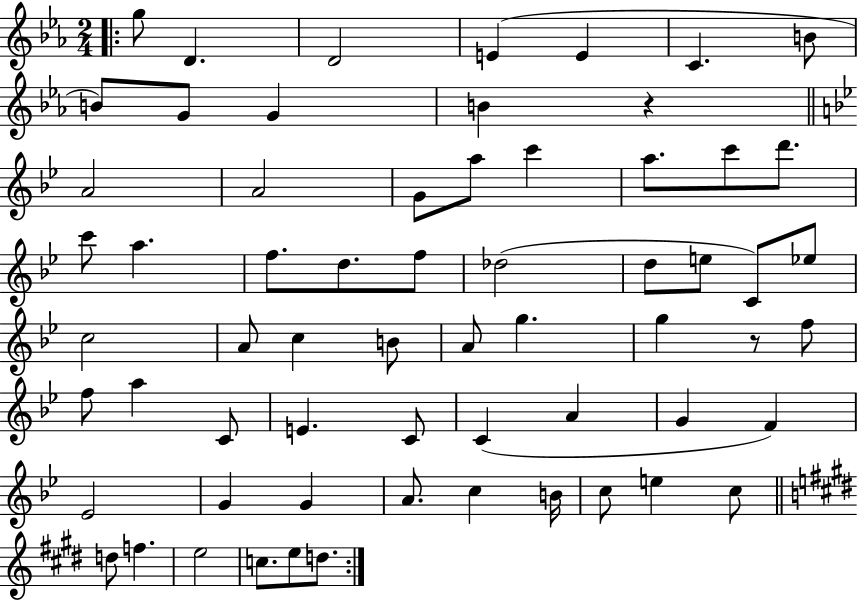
{
  \clef treble
  \numericTimeSignature
  \time 2/4
  \key ees \major
  \repeat volta 2 { \bar ".|:" g''8 d'4. | d'2 | e'4( e'4 | c'4. b'8 | \break b'8) g'8 g'4 | b'4 r4 | \bar "||" \break \key g \minor a'2 | a'2 | g'8 a''8 c'''4 | a''8. c'''8 d'''8. | \break c'''8 a''4. | f''8. d''8. f''8 | des''2( | d''8 e''8 c'8) ees''8 | \break c''2 | a'8 c''4 b'8 | a'8 g''4. | g''4 r8 f''8 | \break f''8 a''4 c'8 | e'4. c'8 | c'4( a'4 | g'4 f'4) | \break ees'2 | g'4 g'4 | a'8. c''4 b'16 | c''8 e''4 c''8 | \break \bar "||" \break \key e \major d''8 f''4. | e''2 | c''8. e''8 d''8. | }
}